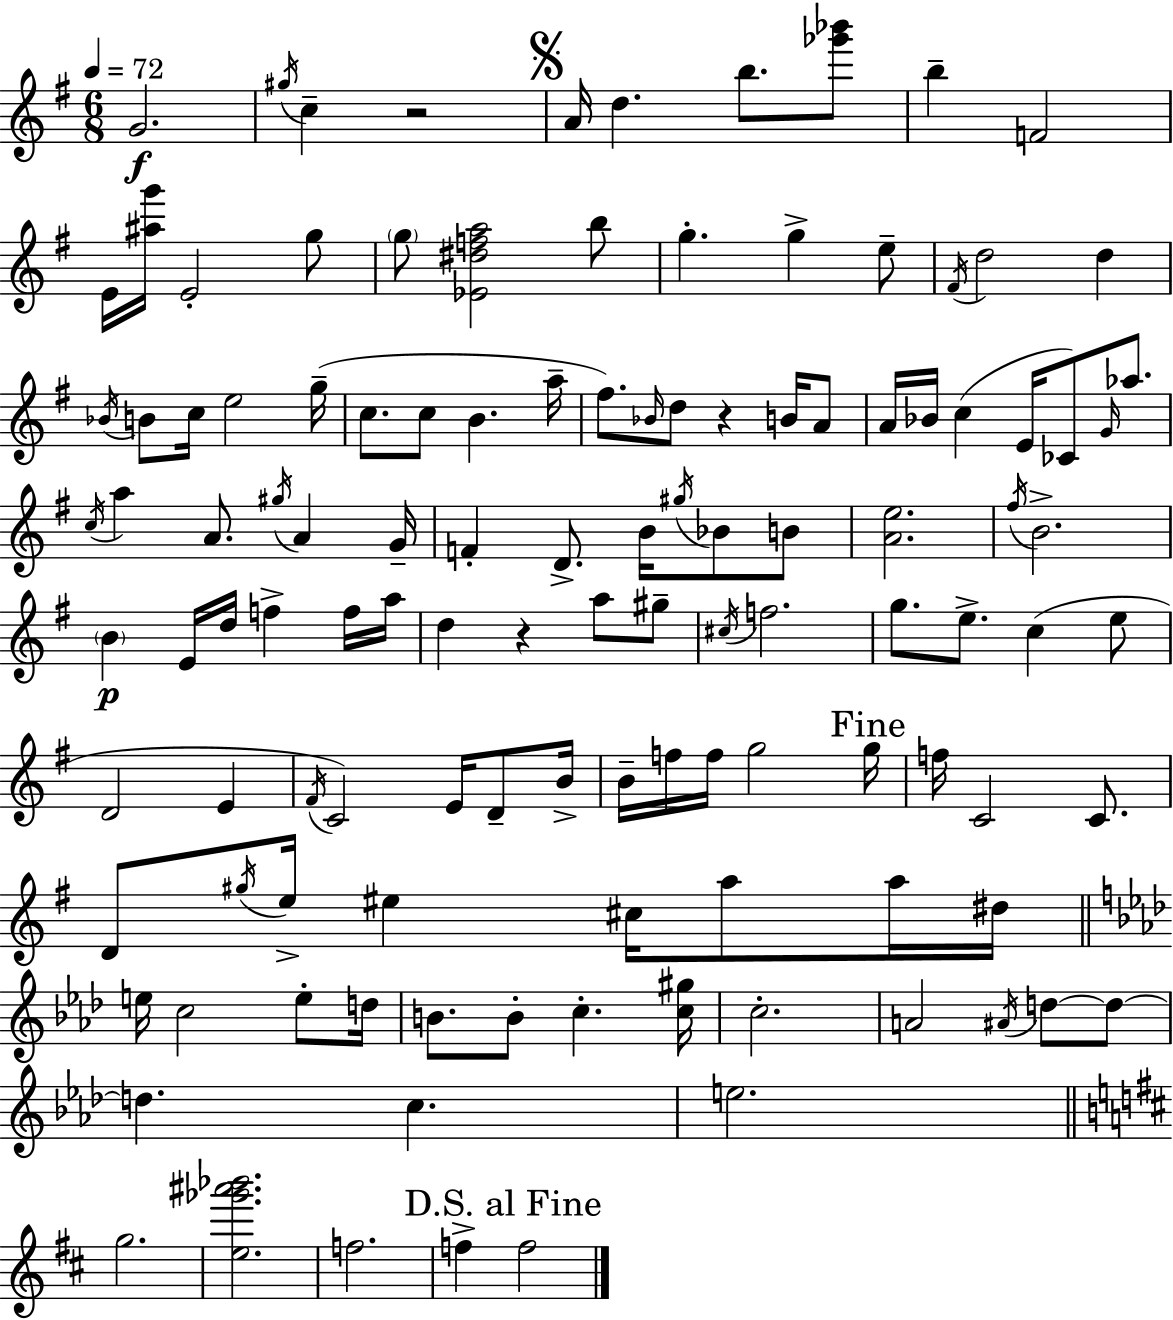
X:1
T:
M:6/8
L:1/8
Q:1/4=72
K:Em
!f!G6 | {/^g/2} !tenuto!c2 z4 !segno!| A/2 d3 b3/2 [_g'_b'] | !tenuto!b2 =F4 |
E/2 [^ag']/2 .E4 g | g [_E^d=fa]4 b | .g3 !accent!g2 !tenuto!e | {/F/2} d4 d2 |
{/_B/2} =B c/2 e4 (!tenuto!g/2 | c3/2 c B3 !tenuto!a/2 | f3/2) {_B/2} d z2 =B/2 A | A/2 _B/2 (c2 E/2 _C) {G/2} _a3/2 |
{/c/2} a2 A3/2 {/^g/2} A2 !tenuto!=G/2 | .=F2 !accent!D3/2 B/2 {/^g/2} _B =B | [Ae]6 | {/f/2} !accent!B6 |
!p!B2 E/2 d/2 !accent!=f2 =f/2 a/2 | d2 z2 a !tenuto!^g | {/^c/2} =f6 | g3/2 !accent!e3/2 (c2 e |
D4 E2 | {/F/2} C4) E/2 !tenuto!D !accent!B/2 | !tenuto!B/2 =f/2 =f/2 g4 g/2 "^Fine"| =f/2 C4 C3/2 |
D {/^g/2} !accent!e/2 ^e2 ^c/2 a a/2 ^d/2 ||
K:Ab
=e/2 c4 .=e =d/2 | =B3/2 .=B .c3 [c^g]/2 | .c6 | =A4 {/^A/2} =d- =d- |
=d3 c3 | =e6 ||
K:D
g6 | [e_g'^a'_b']6 | =f6 | !accent!=f2 =f4 "^D.S. al Fine"|]